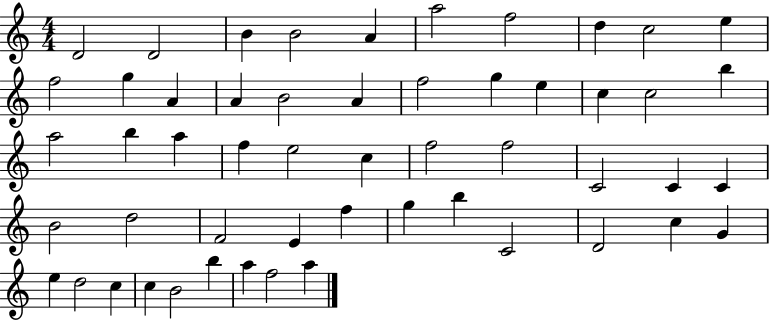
{
  \clef treble
  \numericTimeSignature
  \time 4/4
  \key c \major
  d'2 d'2 | b'4 b'2 a'4 | a''2 f''2 | d''4 c''2 e''4 | \break f''2 g''4 a'4 | a'4 b'2 a'4 | f''2 g''4 e''4 | c''4 c''2 b''4 | \break a''2 b''4 a''4 | f''4 e''2 c''4 | f''2 f''2 | c'2 c'4 c'4 | \break b'2 d''2 | f'2 e'4 f''4 | g''4 b''4 c'2 | d'2 c''4 g'4 | \break e''4 d''2 c''4 | c''4 b'2 b''4 | a''4 f''2 a''4 | \bar "|."
}